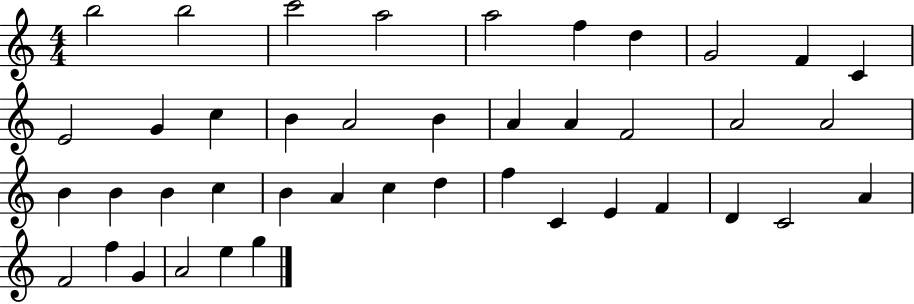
{
  \clef treble
  \numericTimeSignature
  \time 4/4
  \key c \major
  b''2 b''2 | c'''2 a''2 | a''2 f''4 d''4 | g'2 f'4 c'4 | \break e'2 g'4 c''4 | b'4 a'2 b'4 | a'4 a'4 f'2 | a'2 a'2 | \break b'4 b'4 b'4 c''4 | b'4 a'4 c''4 d''4 | f''4 c'4 e'4 f'4 | d'4 c'2 a'4 | \break f'2 f''4 g'4 | a'2 e''4 g''4 | \bar "|."
}